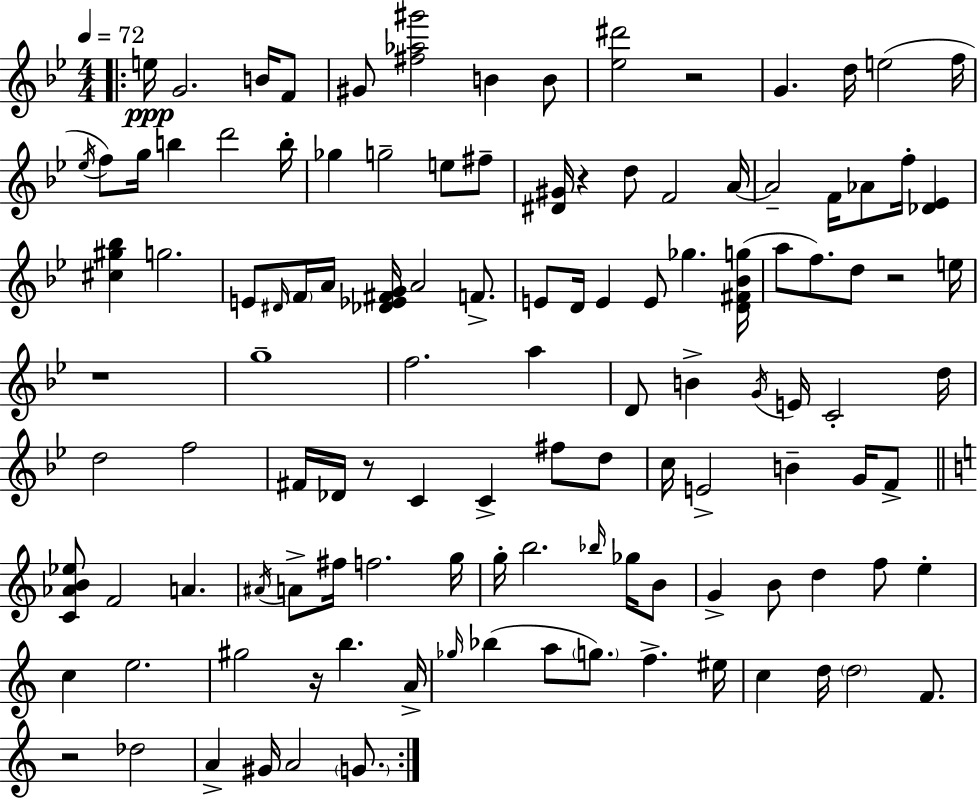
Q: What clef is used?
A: treble